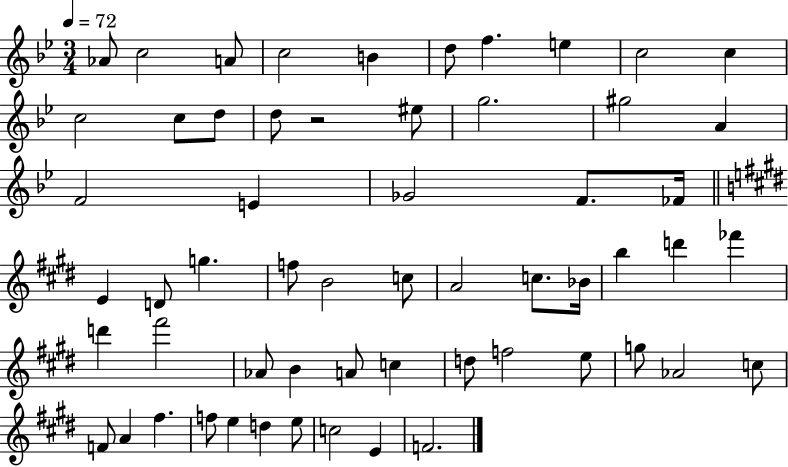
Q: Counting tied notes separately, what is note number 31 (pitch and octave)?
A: C5